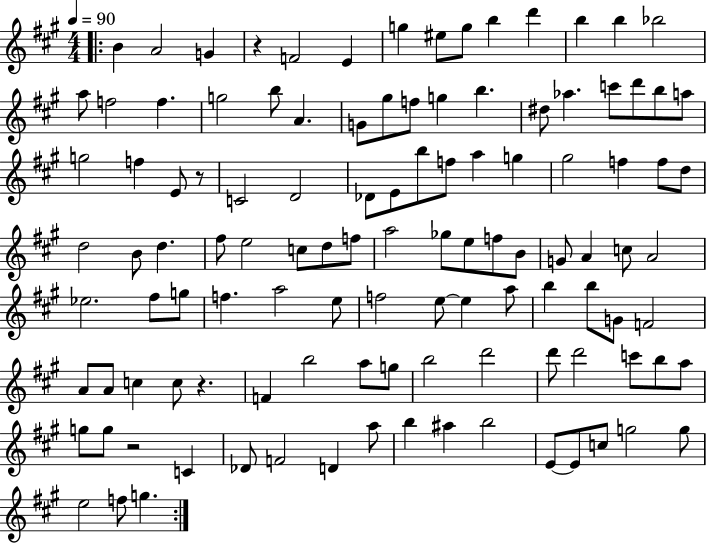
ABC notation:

X:1
T:
M:4/4
L:1/8
Q:1/4=90
K:A
|: B2 A4 =G2 | z2 =F4 E2 | =g2 ^e =g b2 d'2 | b2 b2 _b4 |
a =f4 =f3 | =g4 b A3 | =G ^g =f =g2 b3 | ^d _a3 =c' =d' b =a |
=g4 =f2 E z | =C4 D4 | _D E b =f a2 =g2 | g4 =f2 =f d |
d4 B d3 | f e4 =c d =f | a4 _g e =f B | =G A2 =c A4 |
_e6 f =g | =f3 a4 e | =f4 e- e2 a | b2 b =G =F4 |
A A =c2 =c z3 | =F2 b4 a =g | b4 d'4 | d' d'4 =c' b a |
=g =g z4 =C2 | _D =F4 =D2 a | b2 ^a2 b4 | E- E =c =g4 =g |
e4 =f =g3 :|